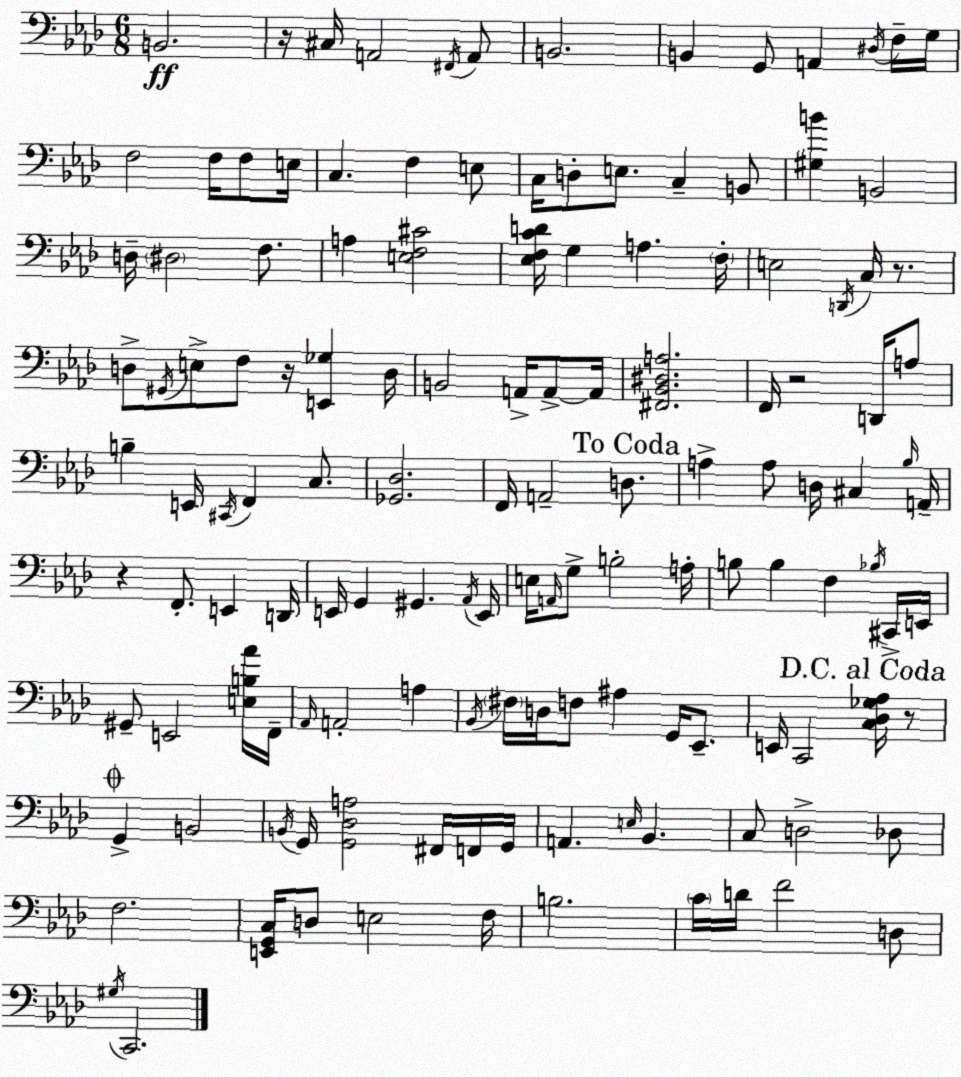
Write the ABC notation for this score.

X:1
T:
M:6/8
L:1/8
K:Fm clef=bass
!ff!=B,,6 | z/2 ^C,/2 =A,,4 {/^F,,/2} =A,, | =B,,6 | =B,,2 G,, =A,,2 {/^D,/2} !tenuto!F,/2 G,/2 |
F,4 F,/2 F, =E,/2 | C,3 F,2 =E, | C,/2 .=D, =E,3/2 !tenuto!C,2 =B,, | [^G,=B]2 =B,,4 |
!tenuto!=D,/2 ^D,4 F,3/2 | =A,2 [=E,F,^C]4 | [E,F,C=D]/2 G,2 =A,3 .F,/2 | =E,4 {/=D,,/2} C,/2 z3/2 |
!accent!=D, {/^G,,/2} !accent!=E, F, z/2 [=E,,_G,]2 =D,/2 | =B,,4 !accent!=A,,/2 !accent!=A,,- =A,,/2 | [^F,,B,,^D,=A,]6 | F,,/2 z4 =D,,/2 =A, |
!tenuto!=B,2 =E,,/2 {/^C,,/2} F,,2 =C,3/2 | [_G,,D,]6 | F,,/2 !tenuto!=A,,4 =D,3/2 "^To Coda"| !accent!=A,2 =A, =D,/2 ^C,2 {B,/2} !tenuto!=A,,/2 |
z2 .F,,3/2 =E,,2 =D,,/2 | =E,,/2 G,,2 ^G,,3 {/A,,/2} =E,,/2 | =E,/2 {=A,,/2} !accent!G, .=B,4 .=A,/2 | =B, =B,2 F,2 {/_B,/2} !accent!^C,,/2 =E,,/2 |
!tenuto!^G,, =E,,4 [=E,=B,A]/2 !tenuto!F,,/2 | {A,,/2} .=A,,4 =A,2 | {/B,,/2} ^F,/2 =D,/2 =F, ^A,2 G,,/2 !tenuto!E,,3/2 | =E,,/2 C,,4 [C,D,_G,A,]/2 z "^D.C. al Coda"|
!coda!!accent!G,,2 =B,,4 | {/=B,,/2} G,,/2 [G,,D,=A,]4 ^F,,/2 =F,,/2 G,,/2 | =A,,3 {=E,/2} B,,3 | C, !accent!=D,4 _D, |
F,6 | [=E,,G,,C,]/2 =D, =E,4 F,/2 | =B,6 | C/2 =D/2 F4 =D, |
{/^G,/2} C,,6 |]